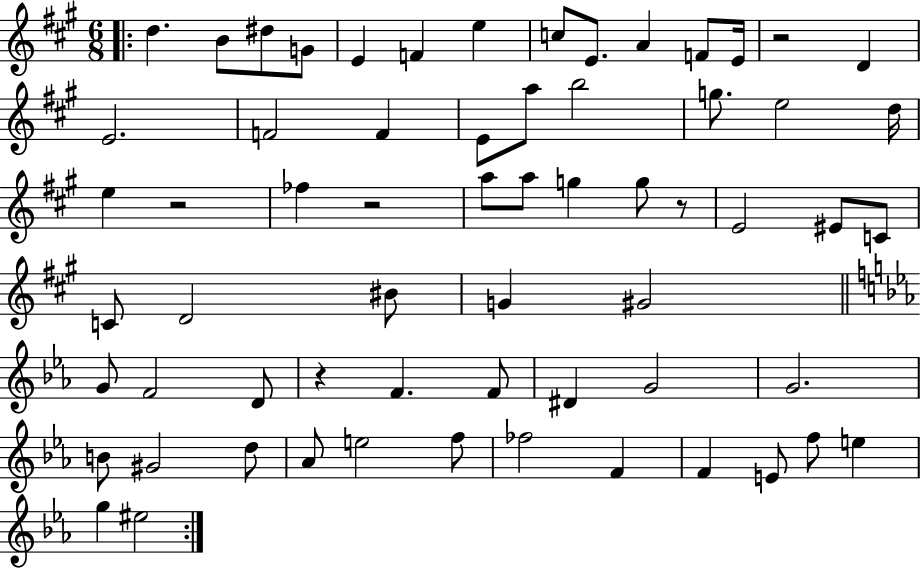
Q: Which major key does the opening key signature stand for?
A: A major